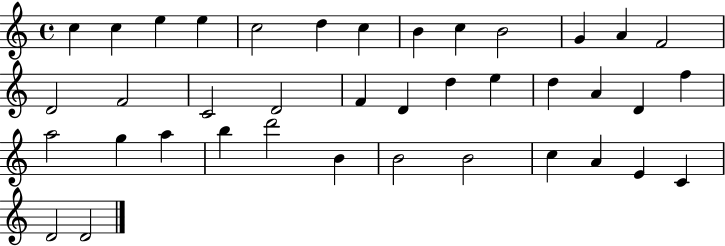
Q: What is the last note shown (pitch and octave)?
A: D4